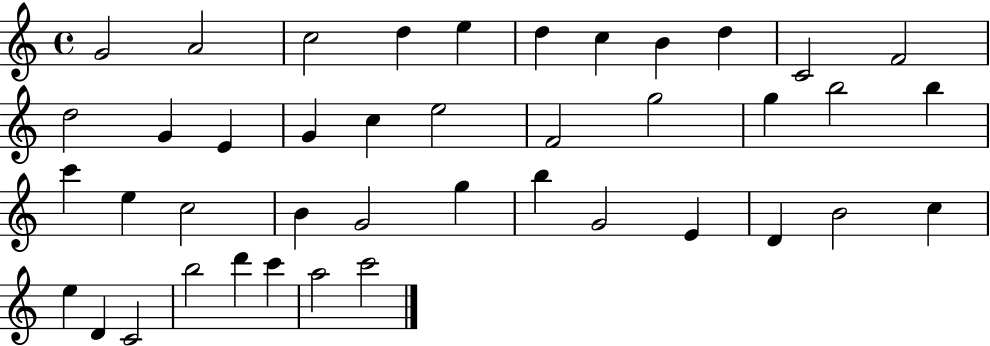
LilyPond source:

{
  \clef treble
  \time 4/4
  \defaultTimeSignature
  \key c \major
  g'2 a'2 | c''2 d''4 e''4 | d''4 c''4 b'4 d''4 | c'2 f'2 | \break d''2 g'4 e'4 | g'4 c''4 e''2 | f'2 g''2 | g''4 b''2 b''4 | \break c'''4 e''4 c''2 | b'4 g'2 g''4 | b''4 g'2 e'4 | d'4 b'2 c''4 | \break e''4 d'4 c'2 | b''2 d'''4 c'''4 | a''2 c'''2 | \bar "|."
}